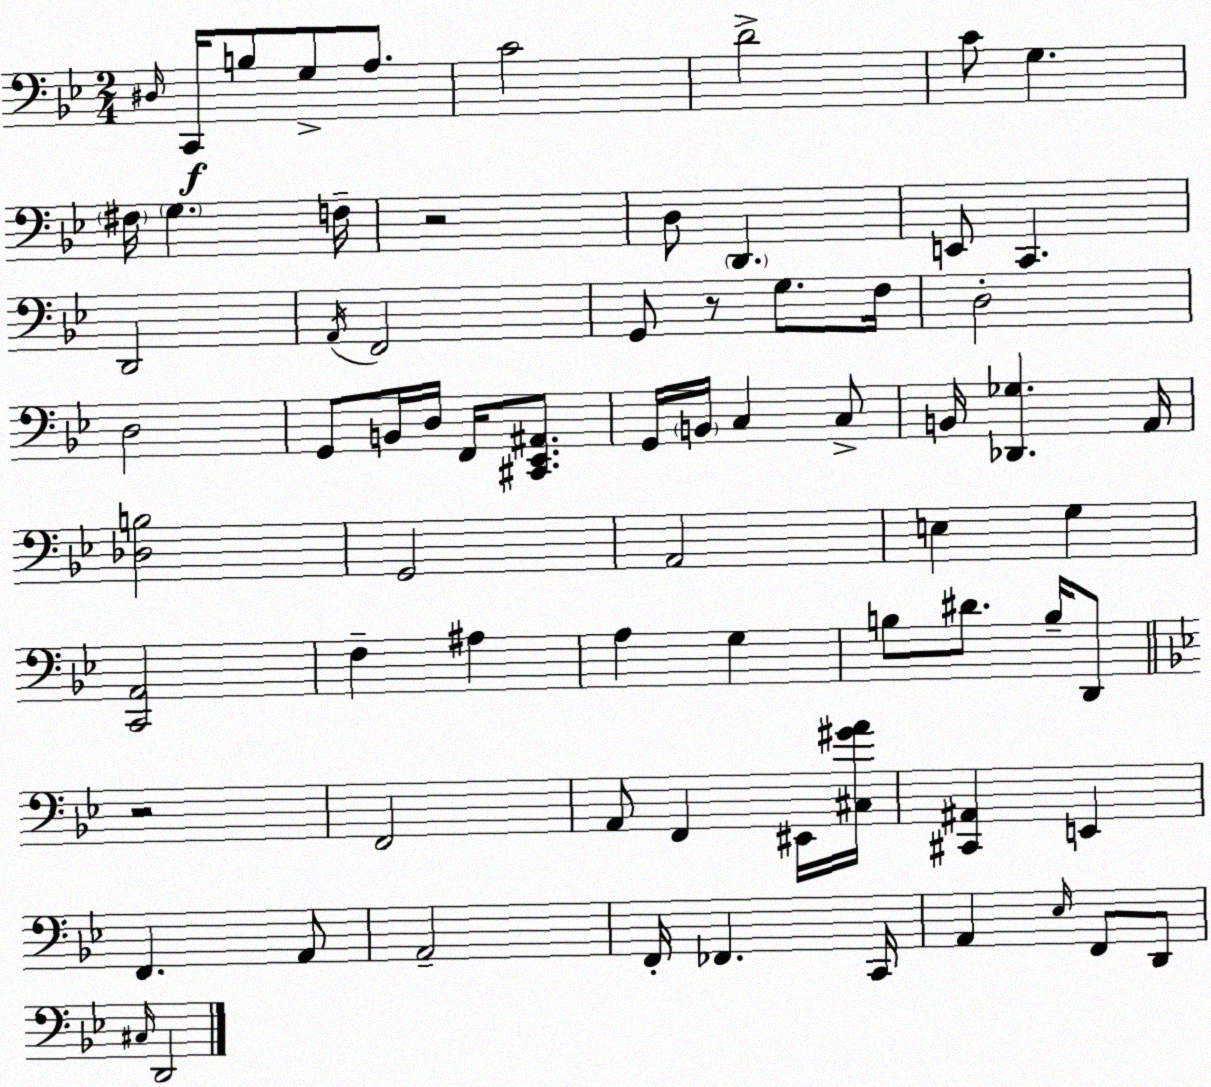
X:1
T:
M:2/4
L:1/8
K:Gm clef=bass
{^D,/2} !f!C,,/2 =B, !accent!G, A,3/2 | C4 | !accent!D4 | C G,3 |
^F,/2 G,3 !tenuto!=F,/2 | z4 | D, D,,3 | =E,, C,,3 |
D,,4 | {/A,,/2} F,,4 | G,, z G,3/2 F,/2 | .D,4 |
D,4 | G,, =B,,/2 D,/2 F,,/2 [^C,,E,,^A,,]3/2 | G,,/2 =B,,/2 C,2 !accent!C, | =B,,/2 [_D,,_G,]3 A,,/2 |
[_D,=B,]4 | G,,4 | A,,4 | =E,2 G,2 |
[C,,A,,]4 | !tenuto!F,2 ^A,2 | A,2 G,2 | =B, ^D3/2 !tenuto!=B,/2 =D,, ||
K:Bb clef=bass
z4 | F,,4 | A,, F,,2 ^E,,/2 [^C,^GA]/2 | [^C,,^A,,]2 =E,,2 |
F,,3 A,, | !tenuto!A,,4 | .F,,/2 _F,,3 C,,/2 | A,,2 {E,/2} F,, D,, |
{^C,/2} D,,4 |]